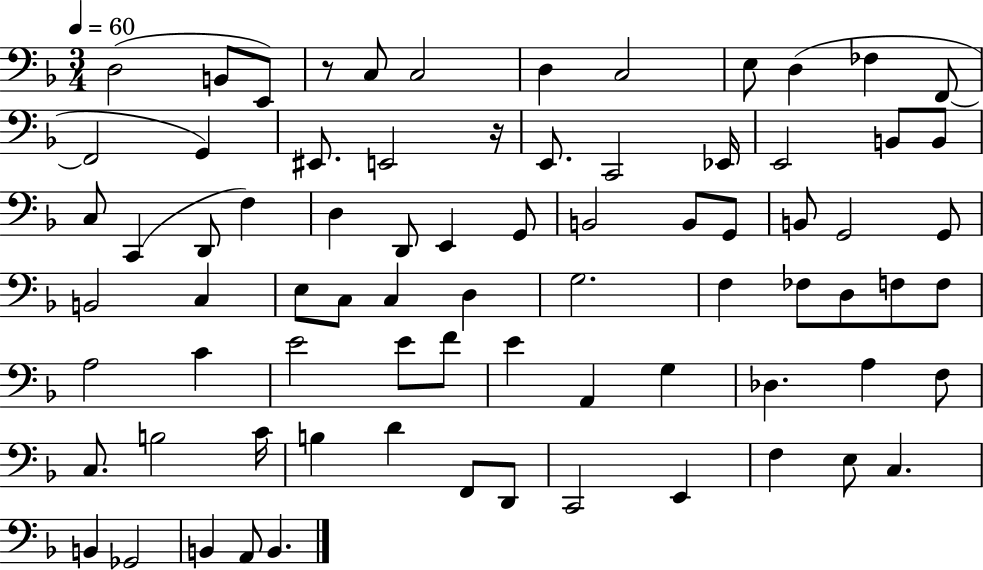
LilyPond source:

{
  \clef bass
  \numericTimeSignature
  \time 3/4
  \key f \major
  \tempo 4 = 60
  d2( b,8 e,8) | r8 c8 c2 | d4 c2 | e8 d4( fes4 f,8~ | \break f,2 g,4) | eis,8. e,2 r16 | e,8. c,2 ees,16 | e,2 b,8 b,8 | \break c8 c,4( d,8 f4) | d4 d,8 e,4 g,8 | b,2 b,8 g,8 | b,8 g,2 g,8 | \break b,2 c4 | e8 c8 c4 d4 | g2. | f4 fes8 d8 f8 f8 | \break a2 c'4 | e'2 e'8 f'8 | e'4 a,4 g4 | des4. a4 f8 | \break c8. b2 c'16 | b4 d'4 f,8 d,8 | c,2 e,4 | f4 e8 c4. | \break b,4 ges,2 | b,4 a,8 b,4. | \bar "|."
}